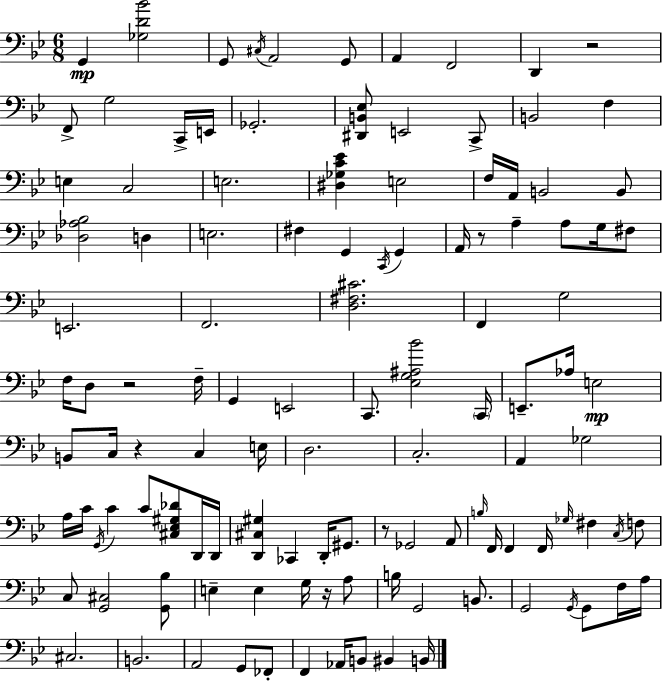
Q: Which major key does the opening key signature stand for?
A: Bb major